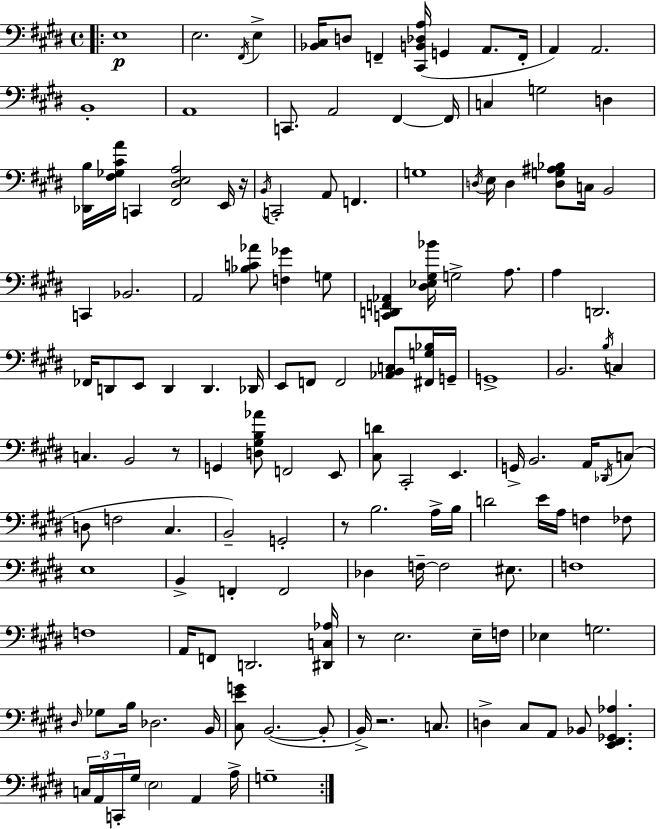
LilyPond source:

{
  \clef bass
  \time 4/4
  \defaultTimeSignature
  \key e \major
  \repeat volta 2 { \bar ".|:" e1\p | e2. \acciaccatura { fis,16 } e4-> | <bes, cis>16 d8 f,4-- <cis, b, des a>16( g,4 a,8. f,16-. | a,4) a,2. | \break b,1-. | a,1 | c,8. a,2 fis,4~ fis,16 | c4 g2 d4 | \break <des, b>16 <fis ges cis' a'>16 c,4 <fis, dis e a>2 e,16 r16 | \acciaccatura { b,16 } c,2-. a,8 f,4. | g1 | \acciaccatura { d16 } e16 d4 <d g ais bes>8 c16 b,2 | \break c,4 bes,2. | a,2 <bes c' aes'>8 <f ges'>4 g8 | <c, d, f, aes,>4 <dis ees gis bes'>16 g2-> a8. | a4 d,2. | \break fes,16 d,8 e,8 d,4 d,4. des,16 | e,8 f,8 f,2 <aes, b, c>8 <fis, g bes>16 g,16-- | g,1-> | b,2. \acciaccatura { b16 } c4 | \break c4. b,2 r8 | g,4 <d gis b aes'>8 f,2 e,8 | <cis d'>8 cis,2-. e,4. | g,16-> b,2. a,16 \acciaccatura { des,16 } c8( | \break d8 f2 cis4. | b,2--) g,2-. | r8 b2. a16-> b16 | d'2 e'16 a16 f4 fes8 | \break e1 | b,4-> f,4-. f,2 | des4 f16--~ f2 eis8. | f1 | \break f1 | a,16 f,8 d,2. <dis, c aes>16 | r8 e2. e16-- f16 | ees4 g2. | \break \grace { dis16 } ges8 b16 des2. b,16 | <cis e' g'>8 b,2.~( b,8-. | b,16->) r2. c8. | d4-> cis8 a,8 bes,8 <e, fis, ges, aes>4. | \break \tuplet 3/2 { c16 a,16 c,16-. } gis16 \parenthesize e2 a,4 a16-> | g1-- | }
}